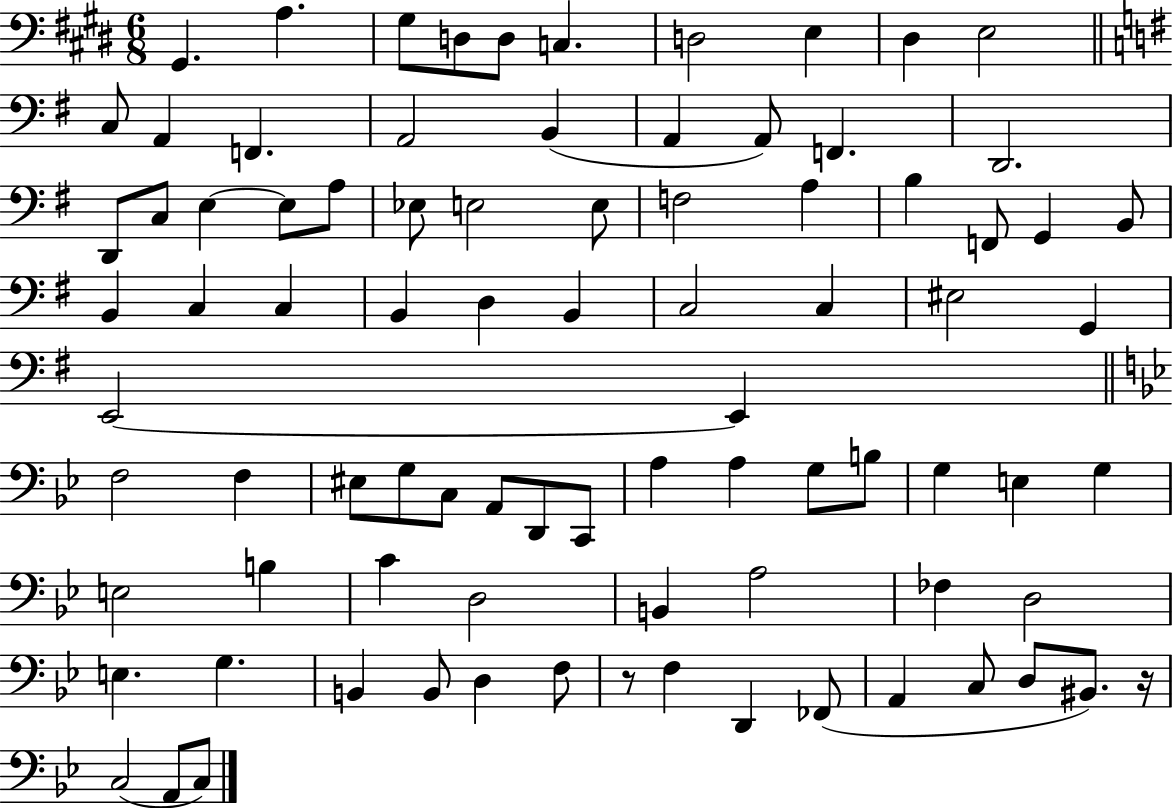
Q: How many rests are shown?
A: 2